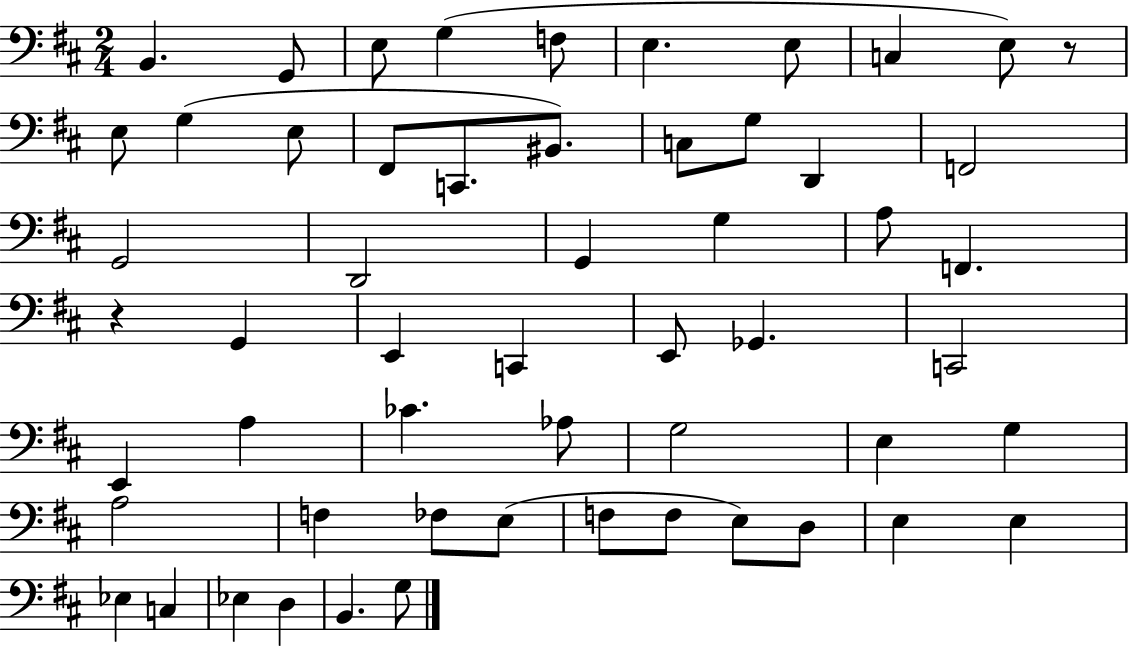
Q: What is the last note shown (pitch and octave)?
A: G3